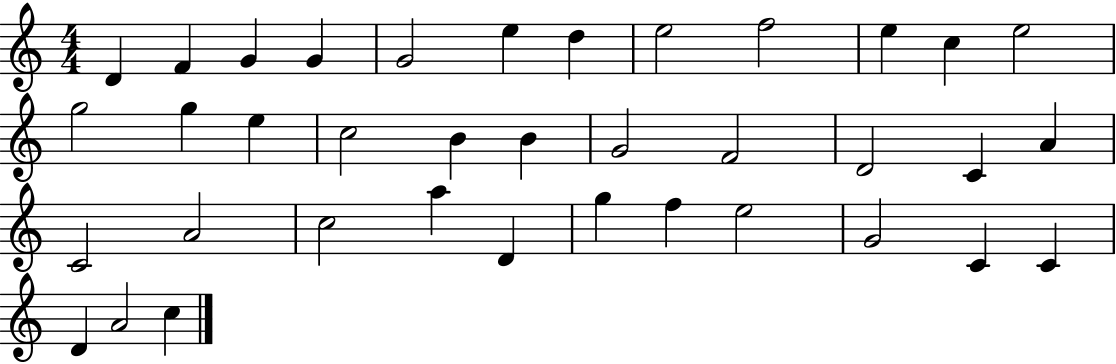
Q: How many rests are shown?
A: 0